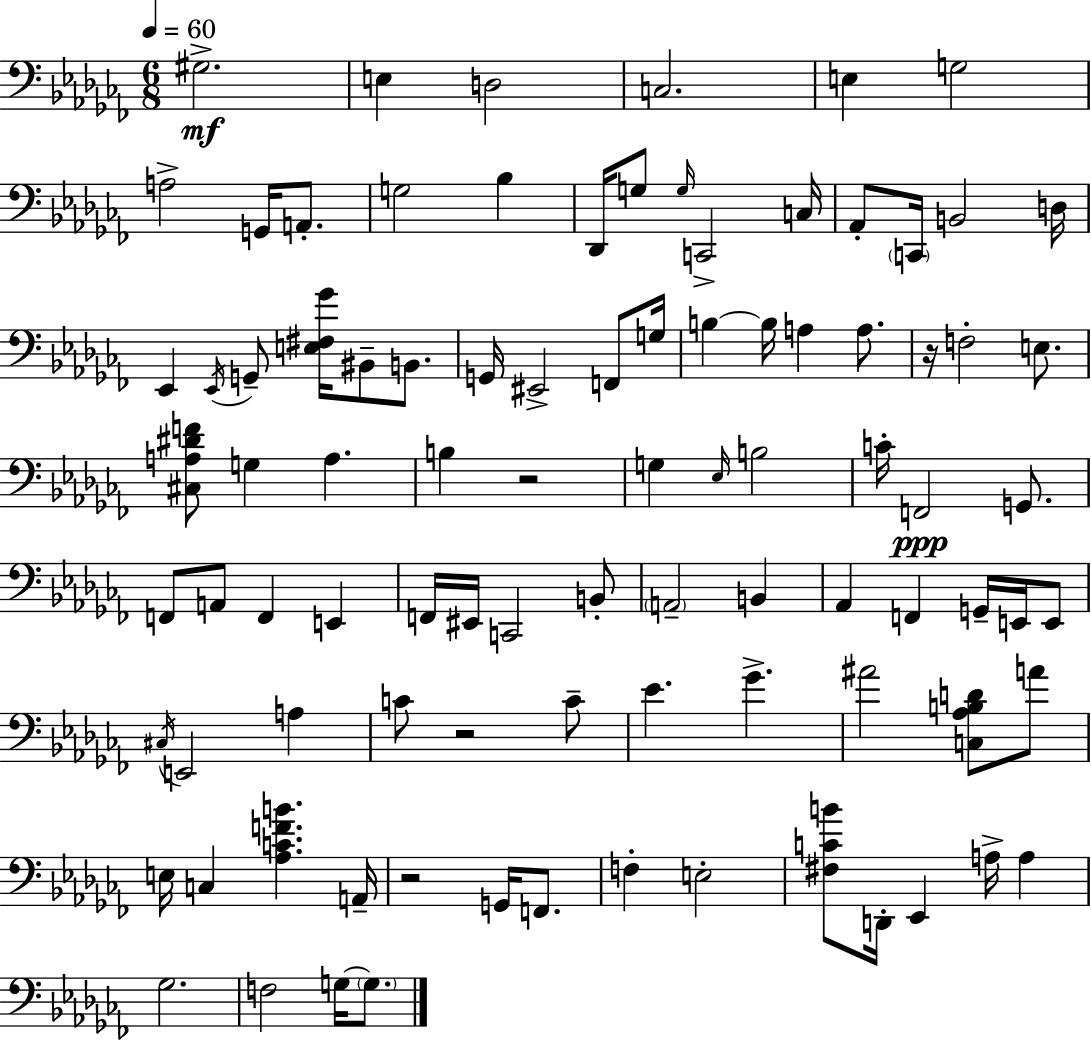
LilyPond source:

{
  \clef bass
  \numericTimeSignature
  \time 6/8
  \key aes \minor
  \tempo 4 = 60
  gis2.->\mf | e4 d2 | c2. | e4 g2 | \break a2-> g,16 a,8.-. | g2 bes4 | des,16 g8 \grace { g16 } c,2-> c16 | aes,8-. \parenthesize c,16 b,2 d16 | \break ees,4 \acciaccatura { ees,16 } g,8-- <e fis ges'>16 bis,8-- b,8. | g,16 eis,2-> f,8 g16 | b4~ b16 a4 a8. | r16 f2-. e8. | \break <cis a dis' f'>8 g4 a4. | b4 r2 | g4 \grace { ees16 } b2 | c'16-. f,2\ppp g,8. | \break f,8 a,8 f,4 e,4 | f,16 eis,16 c,2 b,8-. | \parenthesize a,2-- b,4 | aes,4 f,4 g,16-- e,16 e,8 | \break \acciaccatura { cis16 } e,2 a4 | c'8 r2 c'8-- | ees'4. ges'4.-> | ais'2 <c aes b d'>8 a'8 | \break e16 c4 <aes c' f' b'>4. a,16-- | r2 g,16 f,8. | f4-. e2-. | <fis c' b'>8 d,16-. ees,4 a16-> a4 | \break ges2. | f2 g16~ \parenthesize g8. | \bar "|."
}